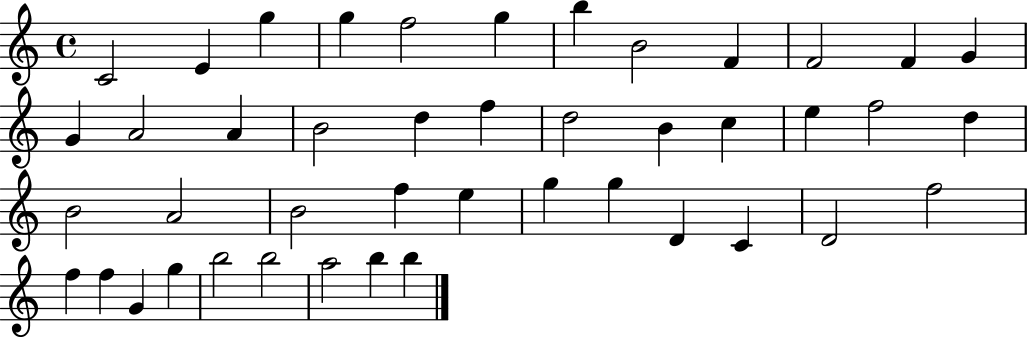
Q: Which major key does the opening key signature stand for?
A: C major